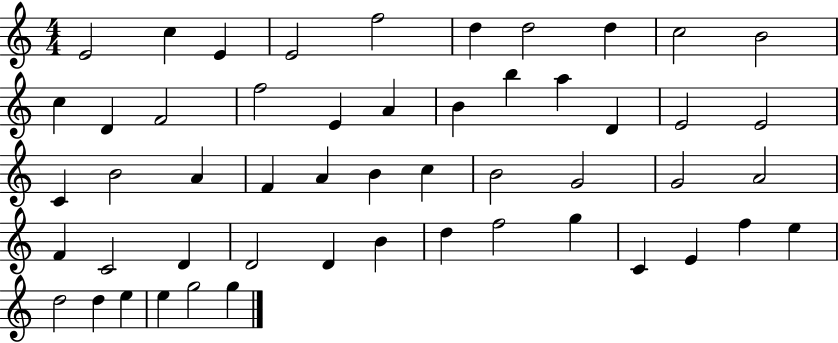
{
  \clef treble
  \numericTimeSignature
  \time 4/4
  \key c \major
  e'2 c''4 e'4 | e'2 f''2 | d''4 d''2 d''4 | c''2 b'2 | \break c''4 d'4 f'2 | f''2 e'4 a'4 | b'4 b''4 a''4 d'4 | e'2 e'2 | \break c'4 b'2 a'4 | f'4 a'4 b'4 c''4 | b'2 g'2 | g'2 a'2 | \break f'4 c'2 d'4 | d'2 d'4 b'4 | d''4 f''2 g''4 | c'4 e'4 f''4 e''4 | \break d''2 d''4 e''4 | e''4 g''2 g''4 | \bar "|."
}